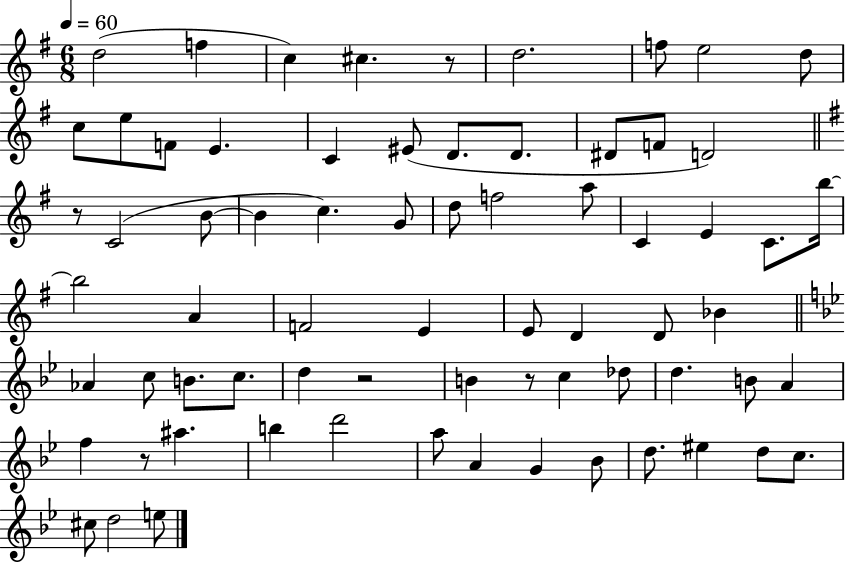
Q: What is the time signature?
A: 6/8